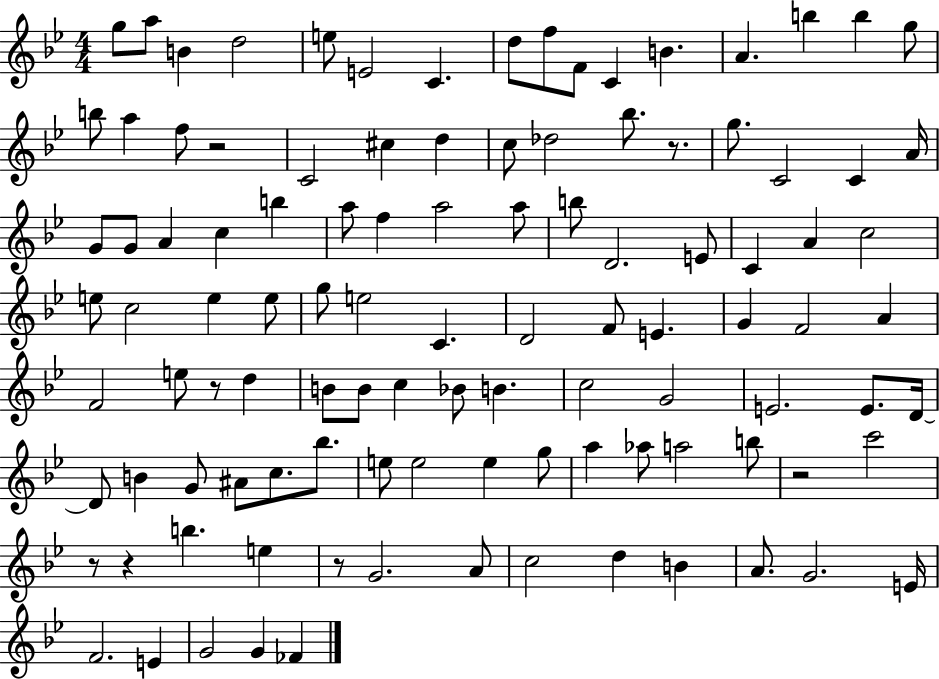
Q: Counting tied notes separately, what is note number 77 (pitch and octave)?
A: E5